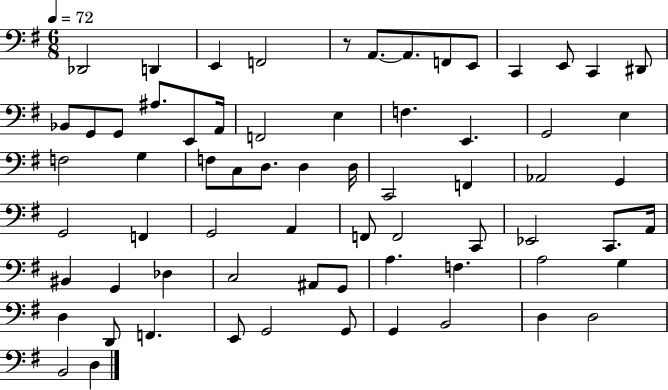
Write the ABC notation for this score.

X:1
T:
M:6/8
L:1/8
Q:1/4=72
K:G clef=bass
_D,,4 =D,,2 | E,,2 =F,,4 | z A,,3/2- A,,3/2 =F,, E,, | C,,2 E,, C,,2 ^D,, |
_B,, G,, G,, ^A,3/2 E,, =A,,/2 | =F,,4 E,2 | =F,3 E,,3 | G,,4 E,2 |
=F,4 G,2 | =F, C, D,3/2 D,2 D,/2 | C,,4 =F,,2 | _A,,4 G,,2 |
G,,4 =F,,2 | G,,4 A,,2 | =F,, =F,,4 C,, | _E,,4 C,,3/2 A,,/2 |
^B,,2 G,,2 _D,2 | C,4 ^A,, G,, | A,3 =F,3 | A,4 G,2 |
D,2 D,, =F,,3 | E,, G,,4 G,, | G,,2 B,,4 | D,2 D,4 |
B,,4 D,2 |]